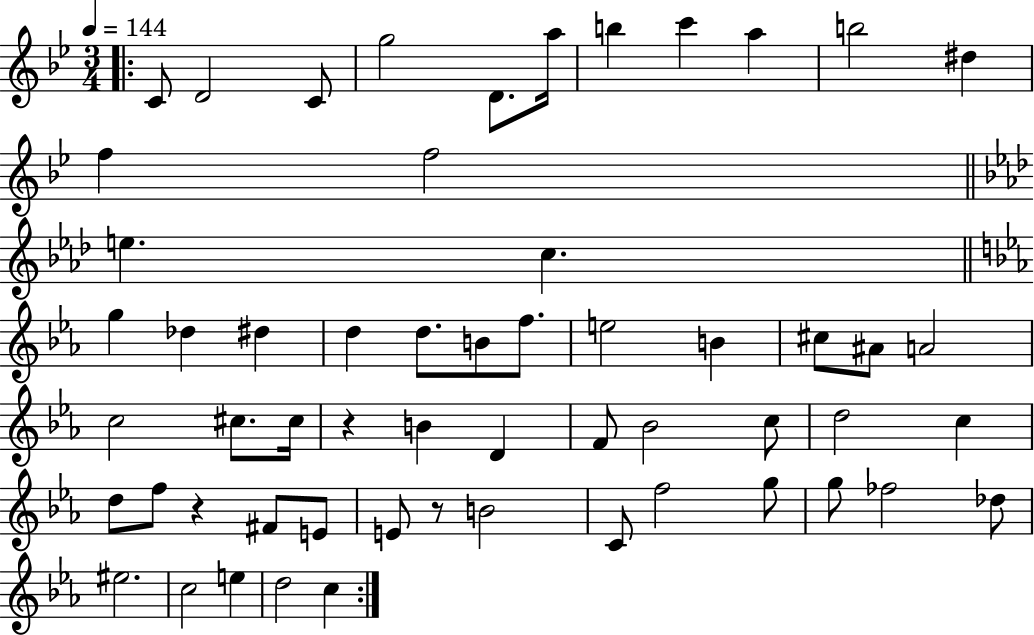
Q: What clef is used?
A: treble